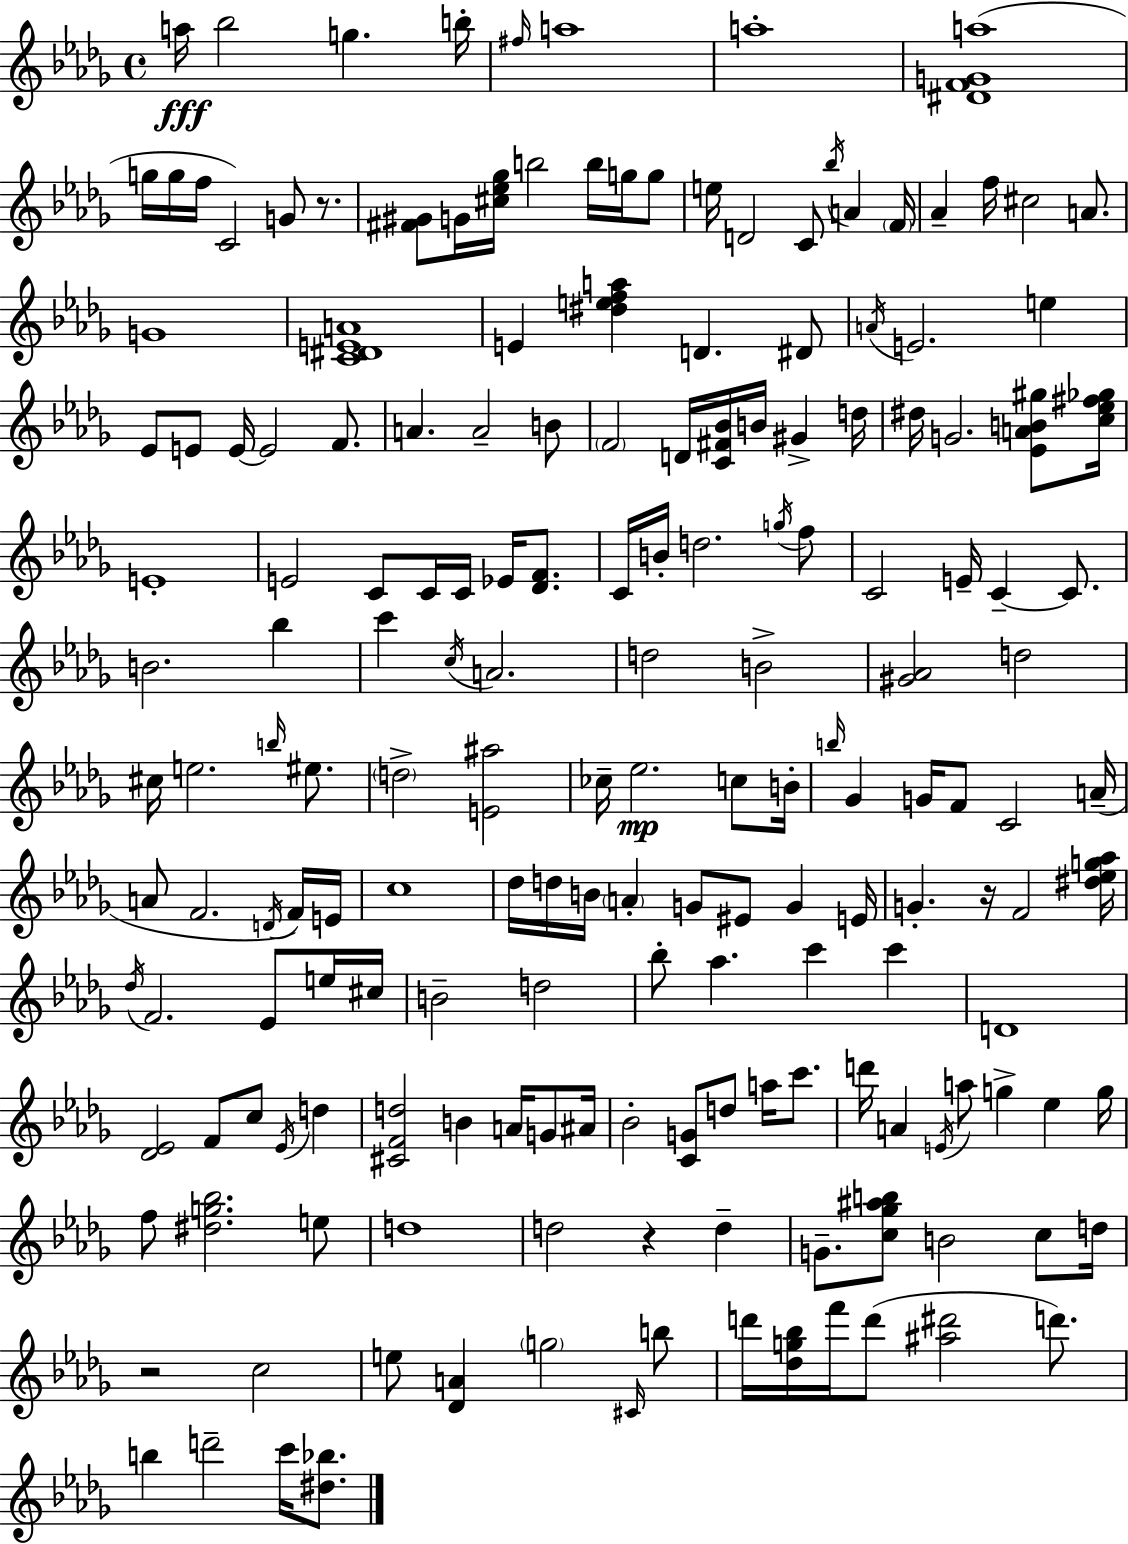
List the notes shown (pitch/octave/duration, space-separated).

A5/s Bb5/h G5/q. B5/s {F#5/s} A5/w A5/w [D#4,F4,G4,A5]/w G5/s G5/s F5/s C4/h G4/e R/e. [F#4,G#4]/e G4/s [C#5,Eb5,Gb5]/s B5/h B5/s G5/s G5/e E5/s D4/h C4/e {Bb5/s} A4/q F4/s Ab4/q F5/s C#5/h A4/e. G4/w [C4,D#4,E4,A4]/w E4/q [D#5,E5,F5,A5]/q D4/q. D#4/e {A4/s} E4/h. E5/q Eb4/e E4/e E4/s E4/h F4/e. A4/q. A4/h B4/e F4/h D4/s [C4,F#4,Bb4]/s B4/s G#4/q D5/s D#5/s G4/h. [Eb4,A4,B4,G#5]/e [C5,Eb5,F#5,Gb5]/s E4/w E4/h C4/e C4/s C4/s Eb4/s [Db4,F4]/e. C4/s B4/s D5/h. {G5/s} F5/e C4/h E4/s C4/q C4/e. B4/h. Bb5/q C6/q {C5/s} A4/h. D5/h B4/h [G#4,Ab4]/h D5/h C#5/s E5/h. {B5/s} E#5/e. D5/h [E4,A#5]/h Cb5/s Eb5/h. C5/e B4/s {B5/s} Gb4/q G4/s F4/e C4/h A4/s A4/e F4/h. {D4/s} F4/s E4/s C5/w Db5/s D5/s B4/s A4/q G4/e E#4/e G4/q E4/s G4/q. R/s F4/h [D#5,Eb5,G5,Ab5]/s {Db5/s} F4/h. Eb4/e E5/s C#5/s B4/h D5/h Bb5/e Ab5/q. C6/q C6/q D4/w [Db4,Eb4]/h F4/e C5/e {Eb4/s} D5/q [C#4,F4,D5]/h B4/q A4/s G4/e A#4/s Bb4/h [C4,G4]/e D5/e A5/s C6/e. D6/s A4/q {E4/s} A5/e G5/q Eb5/q G5/s F5/e [D#5,G5,Bb5]/h. E5/e D5/w D5/h R/q D5/q G4/e. [C5,Gb5,A#5,B5]/e B4/h C5/e D5/s R/h C5/h E5/e [Db4,A4]/q G5/h {C#4/s} B5/e D6/s [Db5,G5,Bb5]/s F6/s D6/e [A#5,D#6]/h D6/e. B5/q D6/h C6/s [D#5,Bb5]/e.